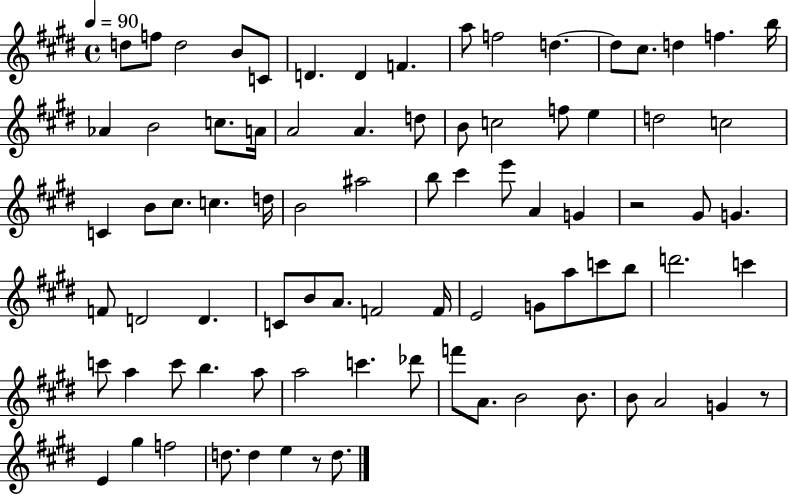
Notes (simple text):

D5/e F5/e D5/h B4/e C4/e D4/q. D4/q F4/q. A5/e F5/h D5/q. D5/e C#5/e. D5/q F5/q. B5/s Ab4/q B4/h C5/e. A4/s A4/h A4/q. D5/e B4/e C5/h F5/e E5/q D5/h C5/h C4/q B4/e C#5/e. C5/q. D5/s B4/h A#5/h B5/e C#6/q E6/e A4/q G4/q R/h G#4/e G4/q. F4/e D4/h D4/q. C4/e B4/e A4/e. F4/h F4/s E4/h G4/e A5/e C6/e B5/e D6/h. C6/q C6/e A5/q C6/e B5/q. A5/e A5/h C6/q. Db6/e F6/e A4/e. B4/h B4/e. B4/e A4/h G4/q R/e E4/q G#5/q F5/h D5/e. D5/q E5/q R/e D5/e.